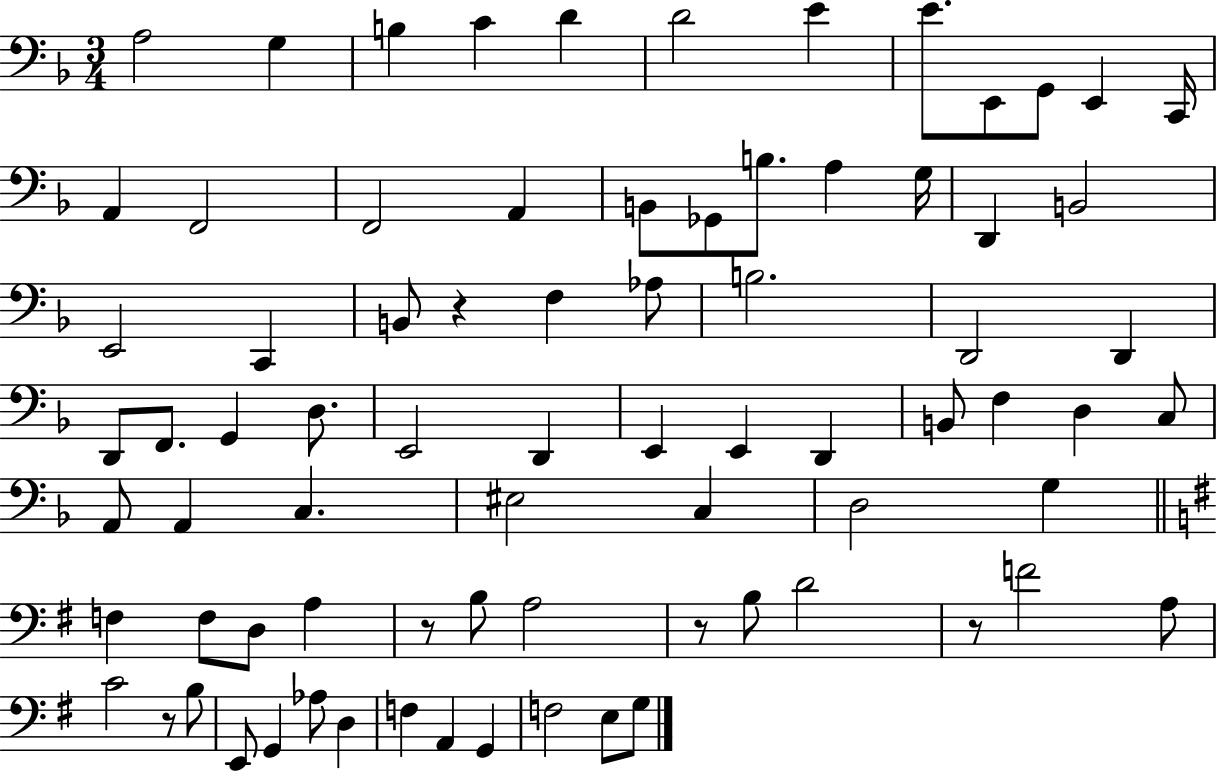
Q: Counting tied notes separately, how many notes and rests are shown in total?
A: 78